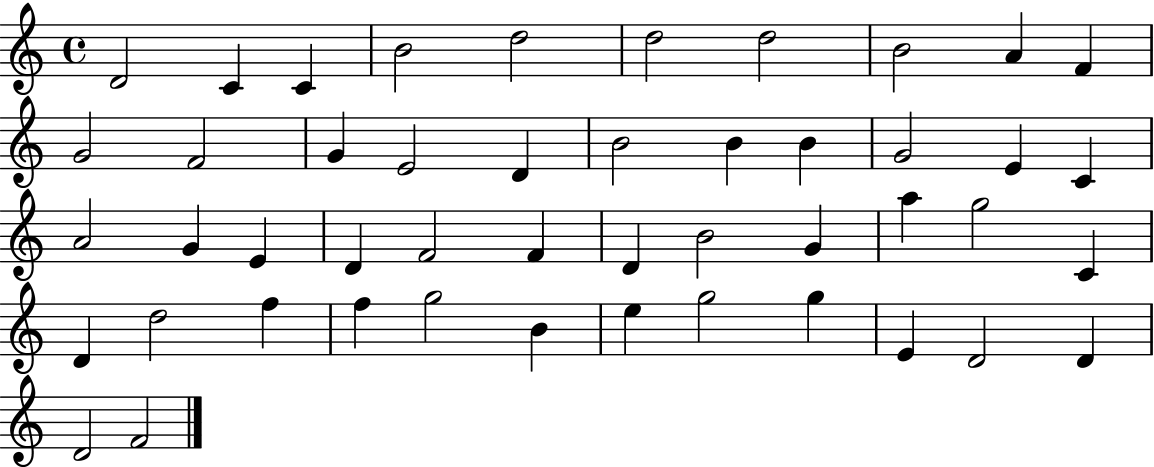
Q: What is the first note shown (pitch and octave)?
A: D4